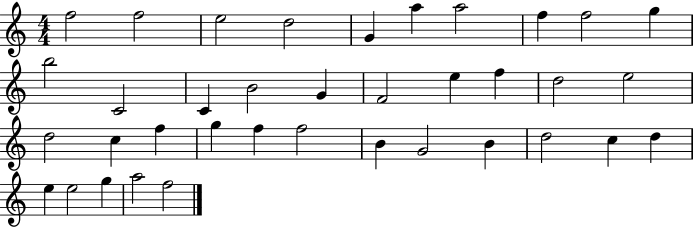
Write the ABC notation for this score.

X:1
T:
M:4/4
L:1/8
K:C
f4 f4 | e4 d4 | G2 a2 a4 | f2 f4 g2 |
b4 C4 | C2 B4 G2 | F4 e2 f2 | d4 e4 |
d4 c2 f2 | g2 f2 f4 | B2 G4 B2 | d4 c2 d2 |
e2 e4 g2 | a4 f4 |]